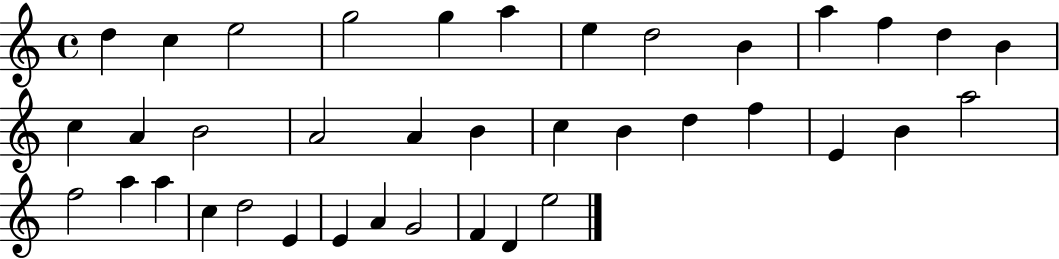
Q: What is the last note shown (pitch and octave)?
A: E5